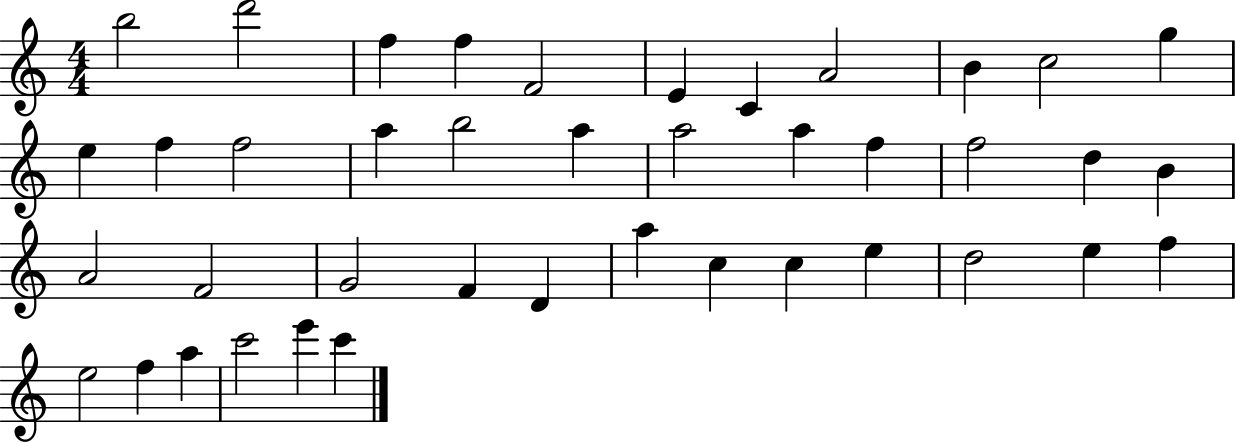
B5/h D6/h F5/q F5/q F4/h E4/q C4/q A4/h B4/q C5/h G5/q E5/q F5/q F5/h A5/q B5/h A5/q A5/h A5/q F5/q F5/h D5/q B4/q A4/h F4/h G4/h F4/q D4/q A5/q C5/q C5/q E5/q D5/h E5/q F5/q E5/h F5/q A5/q C6/h E6/q C6/q